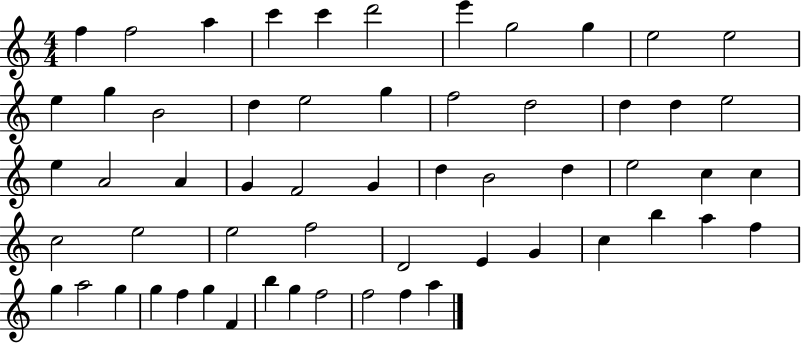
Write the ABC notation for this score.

X:1
T:
M:4/4
L:1/8
K:C
f2 f4 a2 | c'2 c'2 d'4 | e'2 g4 g2 | e4 e4 |
e2 g2 B4 | d2 e4 g2 | f4 d4 | d2 d2 e4 |
e2 A4 A2 | G2 F4 G2 | d2 B4 d2 | e4 c2 c2 |
c4 e4 | e4 f4 | D4 E2 G2 | c2 b2 a2 f2 |
g2 a4 g2 | g2 f2 g2 F2 | b2 g2 f4 | f4 f2 a2 |]